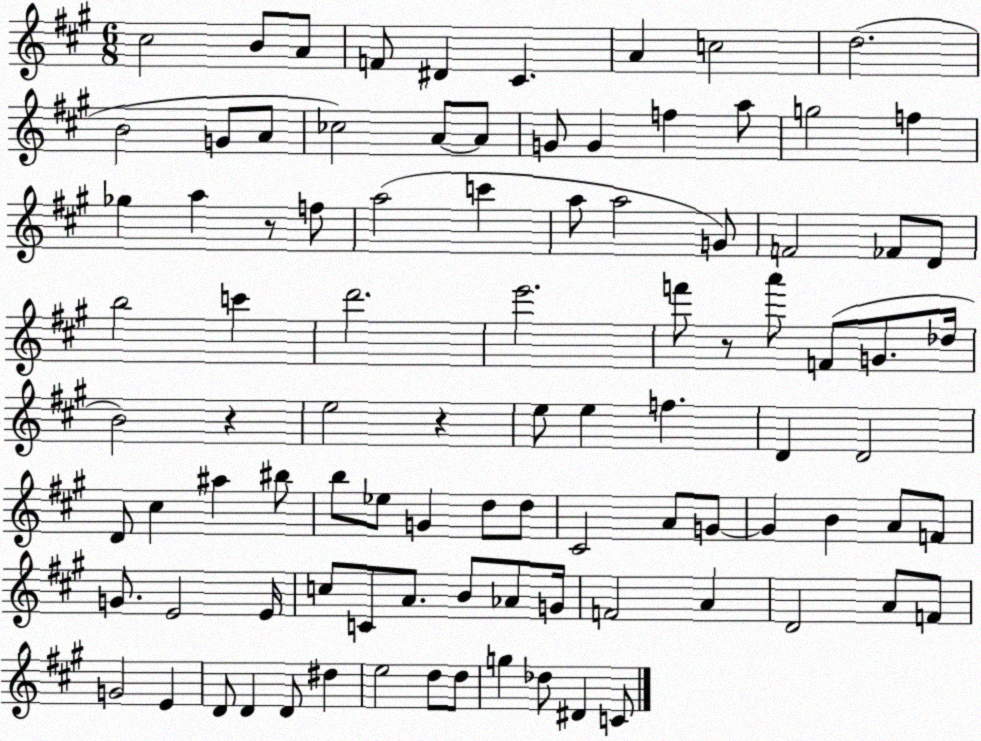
X:1
T:
M:6/8
L:1/8
K:A
c4 B A | =F ^D2 C3 | A2 =c4 | (d6 |
B4 =G A | _c4) A- A | =G =G2 =f2 a | =g4 =f2 |
_g2 a2 z =f | (a4 =c'2 | a a4 =G) | =F4 _F D |
b4 =c'2 | d'6 | e'6 | =f' z a' (=F =G3/2 _d/2 |
B4) z2 | e4 z2 | e e2 =f3 | D2 D4 |
D c2 ^a2 ^b | b _e =G2 d d | C4 A =G- | =G2 B2 A =F |
=G3/2 E4 E/2 | =c =C A3/2 B _A =G/2 | =F4 A2 | D4 A =F |
=G4 E2 | D D2 D ^d2 | e4 d d | =g2 _d ^D2 =C |]